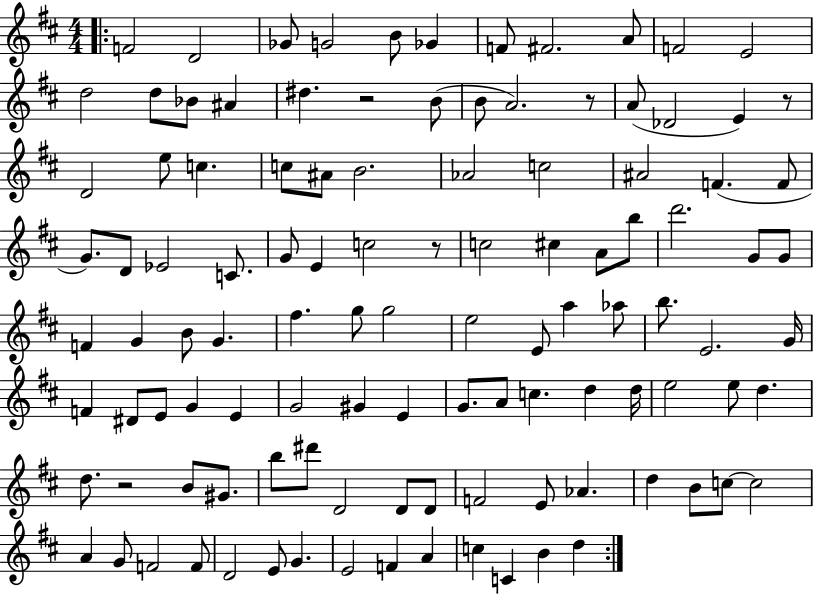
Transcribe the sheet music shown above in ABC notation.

X:1
T:
M:4/4
L:1/8
K:D
|: =F4 D4 | _G =G4 B _G2 | =F ^F6 A | =F4 E4 |
d4 d _B ^A2 | ^d3 z4 (B | B A6) z | (A _D4 E2) z |
D4 e =c3 | =c ^A B6 | _A4 =c4 | ^A4 (=F3 =F |
G3/2) D _E4 =C3/2 | G E2 =c4 z | =c4 ^c2 A b | d'6 G G |
=F2 G2 B G3 | f3 g g4 | e4 E a2 _a | b3/2 E6 G/2 |
=F2 ^D E G2 E2 | G4 ^G2 E2 | G3/2 A =c3 d2 d/2 | e4 e d3 |
d3/2 z4 B ^G3/2 | b ^d' =D4 =D =D | =F4 E _A3 | d2 B =c- =c4 |
A2 G =F4 =F | D4 E G3 | E4 =F2 A2 | =c2 =C2 B2 d2 :|